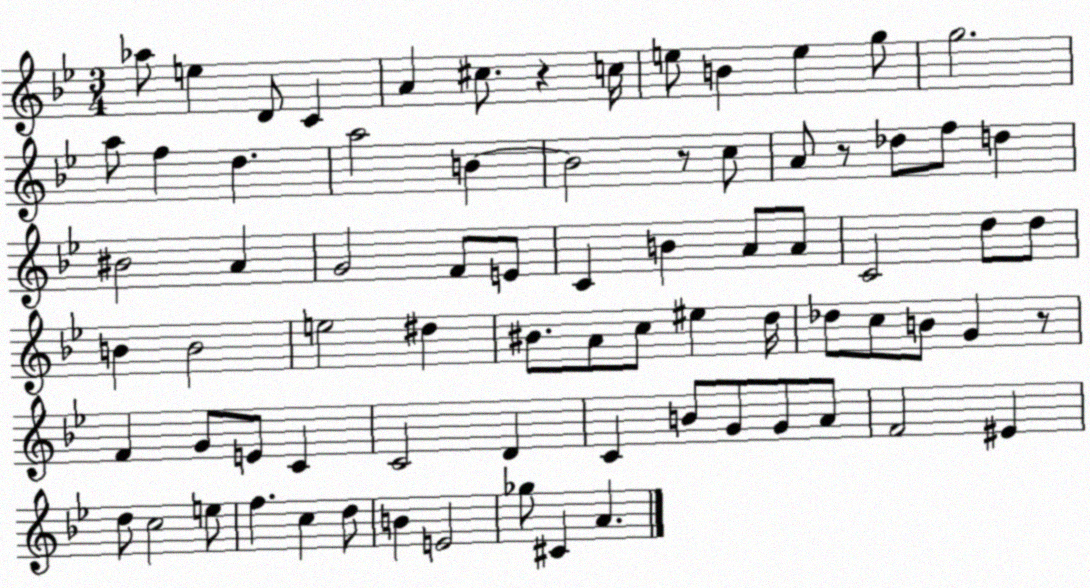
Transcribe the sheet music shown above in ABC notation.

X:1
T:
M:3/4
L:1/8
K:Bb
_a =e2 D C2 | A2 ^c3/2 z2 =c/2 | =e =B2 =e2 g | g6 |
a f2 d3 | a4 =B2- | =B4 z c | A z _d f =d2 |
^B4 A2 | G4 F =E | C2 =B2 A A | C4 d d |
=B2 =B4 | =e4 ^d2 | ^B3/2 A c ^e2 d/2 | _d c =B G2 z |
F2 G =E C2 | C4 D2 | C2 =B G G A | F4 ^E2 |
d c4 =e | f3 c2 d | =B2 =E4 | _g ^C2 A3 |]